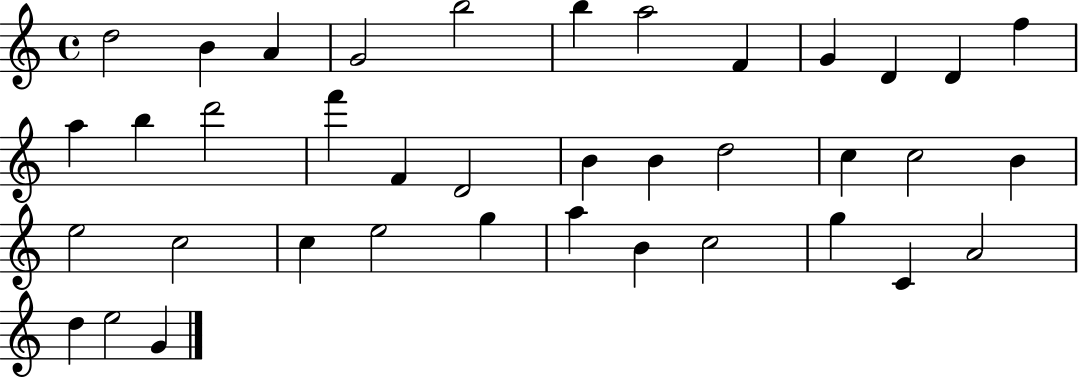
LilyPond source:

{
  \clef treble
  \time 4/4
  \defaultTimeSignature
  \key c \major
  d''2 b'4 a'4 | g'2 b''2 | b''4 a''2 f'4 | g'4 d'4 d'4 f''4 | \break a''4 b''4 d'''2 | f'''4 f'4 d'2 | b'4 b'4 d''2 | c''4 c''2 b'4 | \break e''2 c''2 | c''4 e''2 g''4 | a''4 b'4 c''2 | g''4 c'4 a'2 | \break d''4 e''2 g'4 | \bar "|."
}